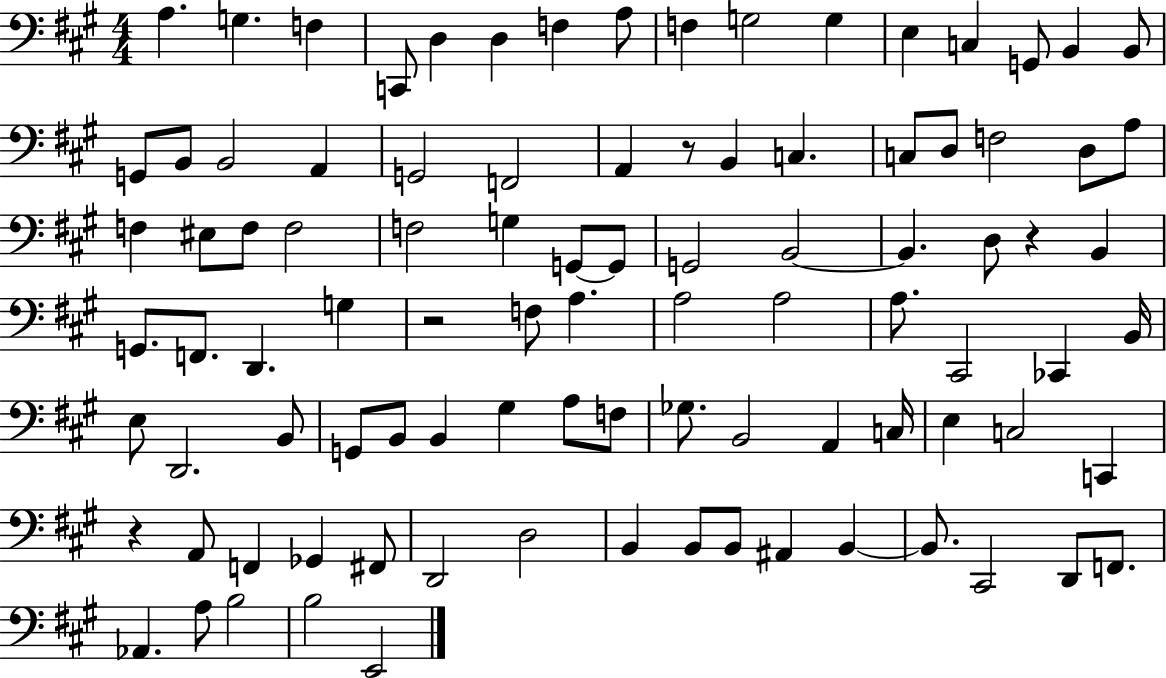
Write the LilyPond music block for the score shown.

{
  \clef bass
  \numericTimeSignature
  \time 4/4
  \key a \major
  a4. g4. f4 | c,8 d4 d4 f4 a8 | f4 g2 g4 | e4 c4 g,8 b,4 b,8 | \break g,8 b,8 b,2 a,4 | g,2 f,2 | a,4 r8 b,4 c4. | c8 d8 f2 d8 a8 | \break f4 eis8 f8 f2 | f2 g4 g,8~ g,8 | g,2 b,2~ | b,4. d8 r4 b,4 | \break g,8. f,8. d,4. g4 | r2 f8 a4. | a2 a2 | a8. cis,2 ces,4 b,16 | \break e8 d,2. b,8 | g,8 b,8 b,4 gis4 a8 f8 | ges8. b,2 a,4 c16 | e4 c2 c,4 | \break r4 a,8 f,4 ges,4 fis,8 | d,2 d2 | b,4 b,8 b,8 ais,4 b,4~ | b,8. cis,2 d,8 f,8. | \break aes,4. a8 b2 | b2 e,2 | \bar "|."
}